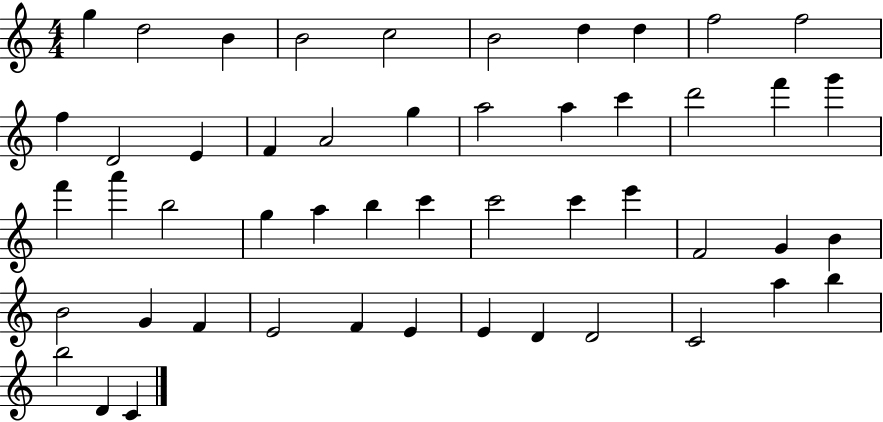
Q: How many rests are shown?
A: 0